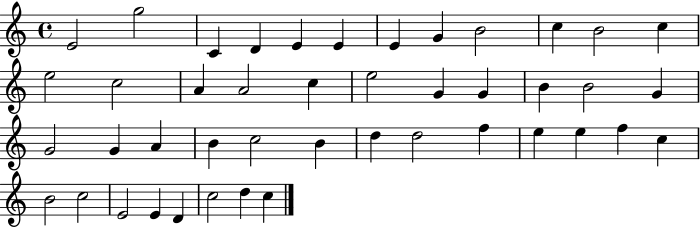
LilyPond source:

{
  \clef treble
  \time 4/4
  \defaultTimeSignature
  \key c \major
  e'2 g''2 | c'4 d'4 e'4 e'4 | e'4 g'4 b'2 | c''4 b'2 c''4 | \break e''2 c''2 | a'4 a'2 c''4 | e''2 g'4 g'4 | b'4 b'2 g'4 | \break g'2 g'4 a'4 | b'4 c''2 b'4 | d''4 d''2 f''4 | e''4 e''4 f''4 c''4 | \break b'2 c''2 | e'2 e'4 d'4 | c''2 d''4 c''4 | \bar "|."
}